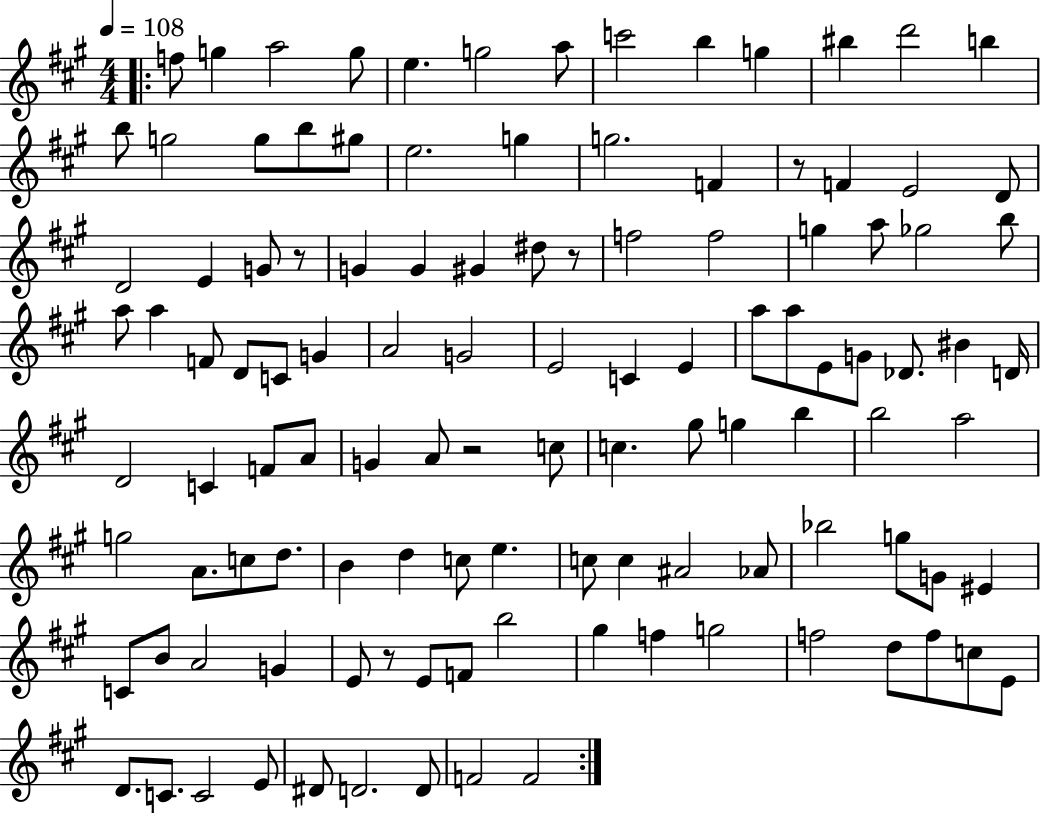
X:1
T:
M:4/4
L:1/8
Q:1/4=108
K:A
|: =f =g2 a4 =g | e3 =g4 a | =c'4 b2 =g2 | ^b2 d'4 =b2 |
b =g4 =g b ^g | e6 =g2 | =g6 =F2 | z =F2 E4 D |
D4 E2 =G z | =G2 =G2 ^G2 ^d z | =f4 =f4 | =g2 a _g4 b |
a a2 =F D =C =G2 | A4 =G4 | E4 =C2 E2 | a a E =G _D3/2 ^B2 =D/2 |
D4 =C2 =F A | =G2 A z4 =c | =c3 g =g2 b2 | b4 a4 |
=g4 A3/2 =c d3/2 | B2 d2 =c e3 | =c =c2 ^A4 _A | _b4 =g =G ^E2 |
=C B A4 =G2 | E z E =F b4 | g2 =f2 =g4 | =f4 d =f =c E |
D3/2 =C3/2 =C4 E | ^D =D6 =D | =F4 =F4 :|